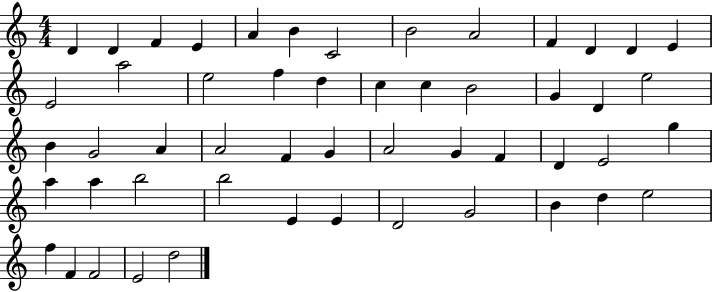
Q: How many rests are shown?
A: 0